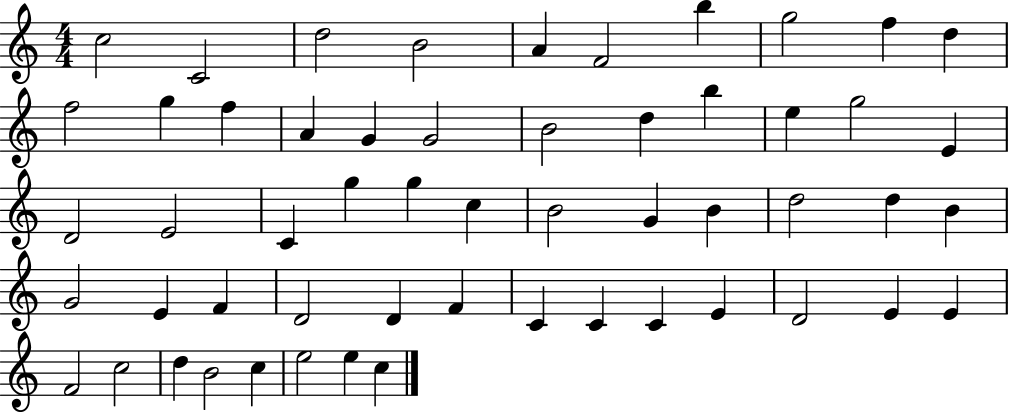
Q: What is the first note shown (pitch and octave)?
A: C5